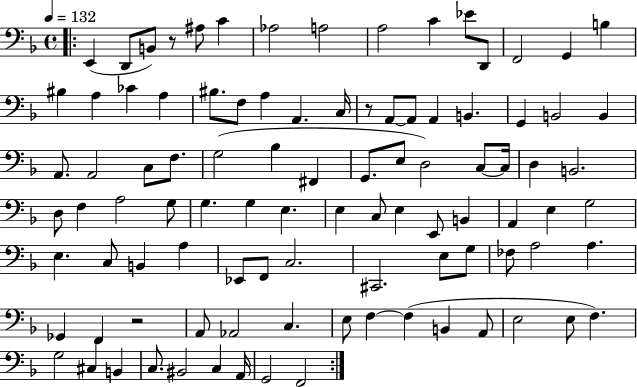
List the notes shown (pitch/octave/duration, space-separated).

E2/q D2/e B2/e R/e A#3/e C4/q Ab3/h A3/h A3/h C4/q Eb4/e D2/e F2/h G2/q B3/q B#3/q A3/q Cb4/q A3/q B#3/e. F3/e A3/q A2/q. C3/s R/e A2/e A2/e A2/q B2/q. G2/q B2/h B2/q A2/e. A2/h C3/e F3/e. G3/h Bb3/q F#2/q G2/e. E3/e D3/h C3/e C3/s D3/q B2/h. D3/e F3/q A3/h G3/e G3/q. G3/q E3/q. E3/q C3/e E3/q E2/e B2/q A2/q E3/q G3/h E3/q. C3/e B2/q A3/q Eb2/e F2/e C3/h. C#2/h. E3/e G3/e Fb3/e A3/h A3/q. Gb2/q F2/q R/h A2/e Ab2/h C3/q. E3/e F3/q F3/q B2/q A2/e E3/h E3/e F3/q. G3/h C#3/q B2/q C3/e. B#2/h C3/q A2/s G2/h F2/h